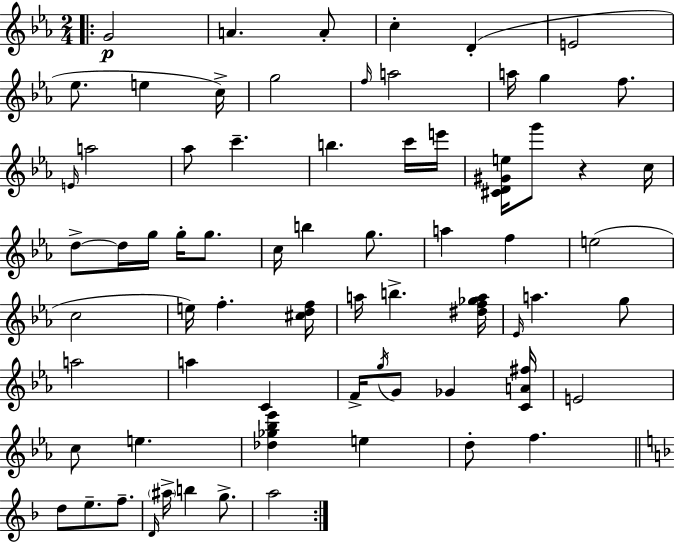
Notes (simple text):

G4/h A4/q. A4/e C5/q D4/q E4/h Eb5/e. E5/q C5/s G5/h {F5/s} A5/h A5/s G5/q F5/e. {E4/s} A5/h Ab5/e C6/q. B5/q. C6/s E6/s [C#4,D4,G#4,E5]/s G6/e R/q C5/s D5/e D5/s G5/s G5/s G5/e. C5/s B5/q G5/e. A5/q F5/q E5/h C5/h E5/s F5/q. [C#5,D5,F5]/s A5/s B5/q. [D#5,F5,Gb5,A5]/s {Eb4/s} A5/q. G5/e A5/h A5/q C4/q F4/s {G5/s} G4/e Gb4/q [C4,A4,F#5]/s E4/h C5/e E5/q. [Db5,Gb5,Bb5,Eb6]/q E5/q D5/e F5/q. D5/e E5/e. F5/e. {D4/s} A#5/s B5/q G5/e. A5/h